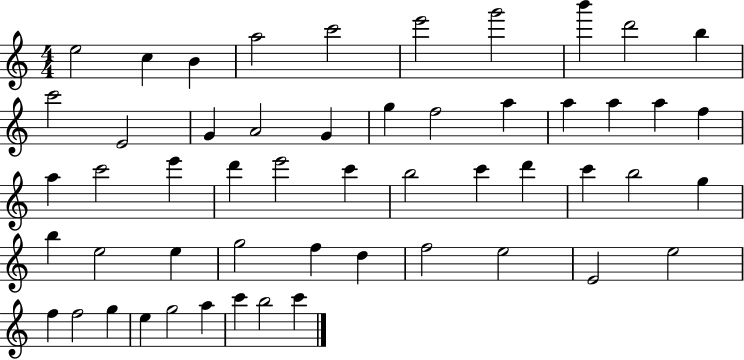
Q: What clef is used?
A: treble